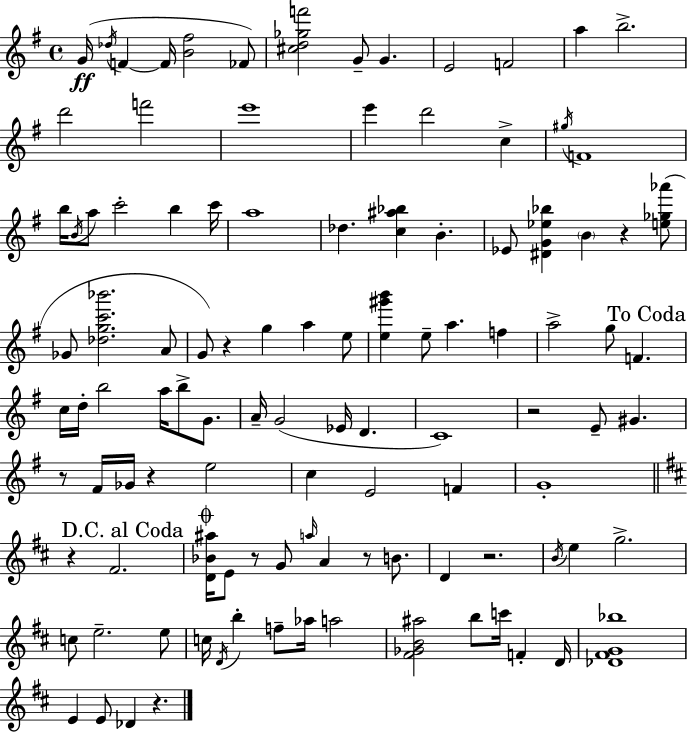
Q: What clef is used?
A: treble